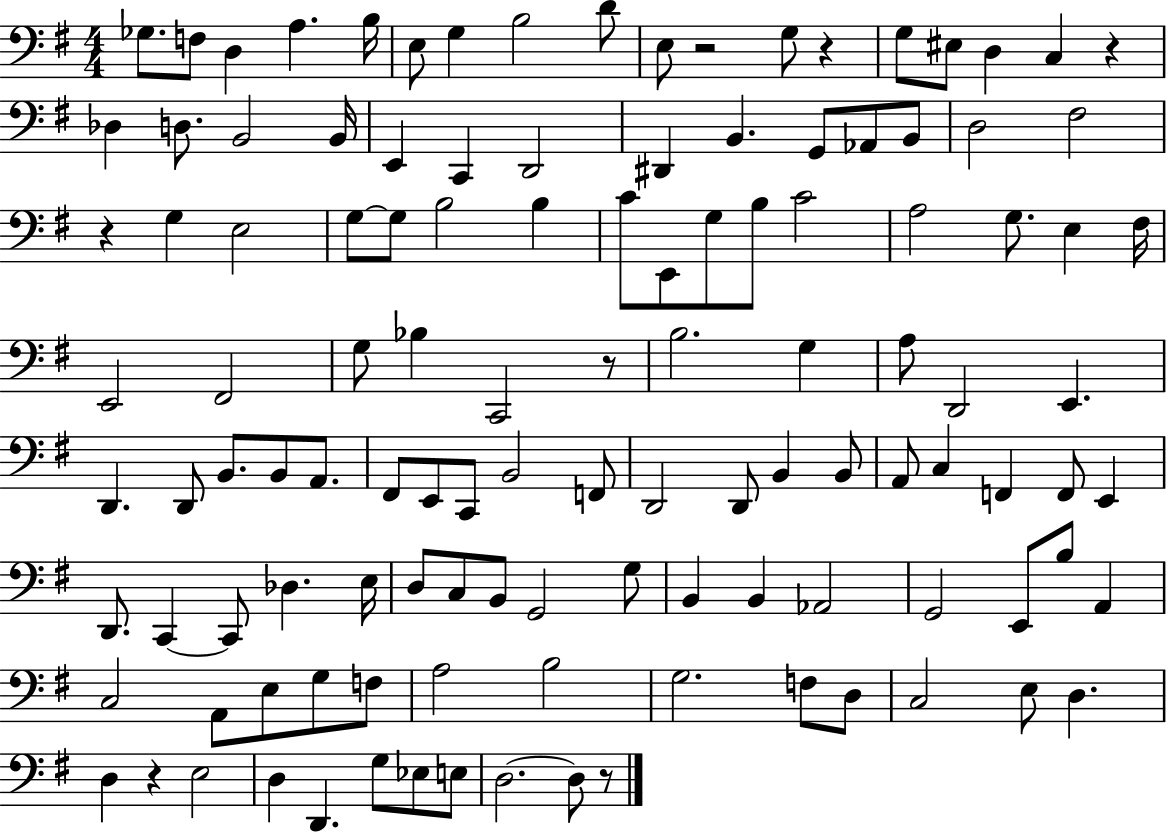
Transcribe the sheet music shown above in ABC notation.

X:1
T:
M:4/4
L:1/8
K:G clef=bass
_G,3/2 =F, D,2 A,3 B,/2 | E, G,2 B,4 D | E, z4 G, z2 | G, ^E, D,2 C,2 z2 |
_D,2 =D,3/2 B,,4 B,,/2 | E,,2 C,,2 D,,4 | ^D,,2 B,,3 G,, _A,, B,, | D,4 F,4 |
z2 G,2 E,4 | G,- G, B,4 B,2 | C E,, G, B, C4 | A,4 G,3/2 E,2 F,/2 |
E,,4 F,,4 | G, _B,2 C,,4 z | B,6 G,2 | A, D,,4 E,,3 |
D,,3 D,, B,,3/2 B,, A,,3/2 | F,, E,, C,, B,,4 =F,, | D,,4 D,, B,,2 B,, | A,, C,2 =F,,2 =F,, E,,2 |
D,,3/2 C,,2- C,, _D,3 E,/2 | D, C, B,, G,,4 G, | B,,2 B,,2 _A,,4 | G,,4 E,, B, A,,2 |
C,4 A,, E, G, =F, | A,4 B,4 | G,6 =F, D, | C,4 E, D,3 |
D,2 z2 E,4 | D,2 D,,3 G, _E, =E, | D,6- D, z |]